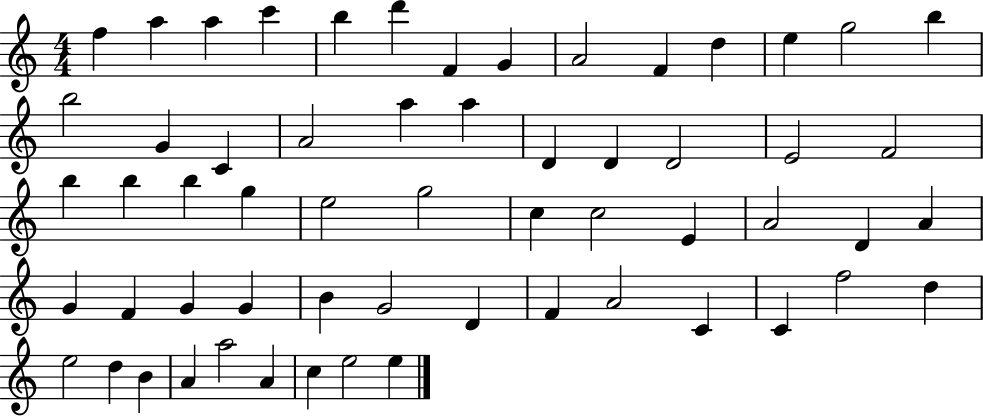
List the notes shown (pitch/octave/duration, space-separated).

F5/q A5/q A5/q C6/q B5/q D6/q F4/q G4/q A4/h F4/q D5/q E5/q G5/h B5/q B5/h G4/q C4/q A4/h A5/q A5/q D4/q D4/q D4/h E4/h F4/h B5/q B5/q B5/q G5/q E5/h G5/h C5/q C5/h E4/q A4/h D4/q A4/q G4/q F4/q G4/q G4/q B4/q G4/h D4/q F4/q A4/h C4/q C4/q F5/h D5/q E5/h D5/q B4/q A4/q A5/h A4/q C5/q E5/h E5/q